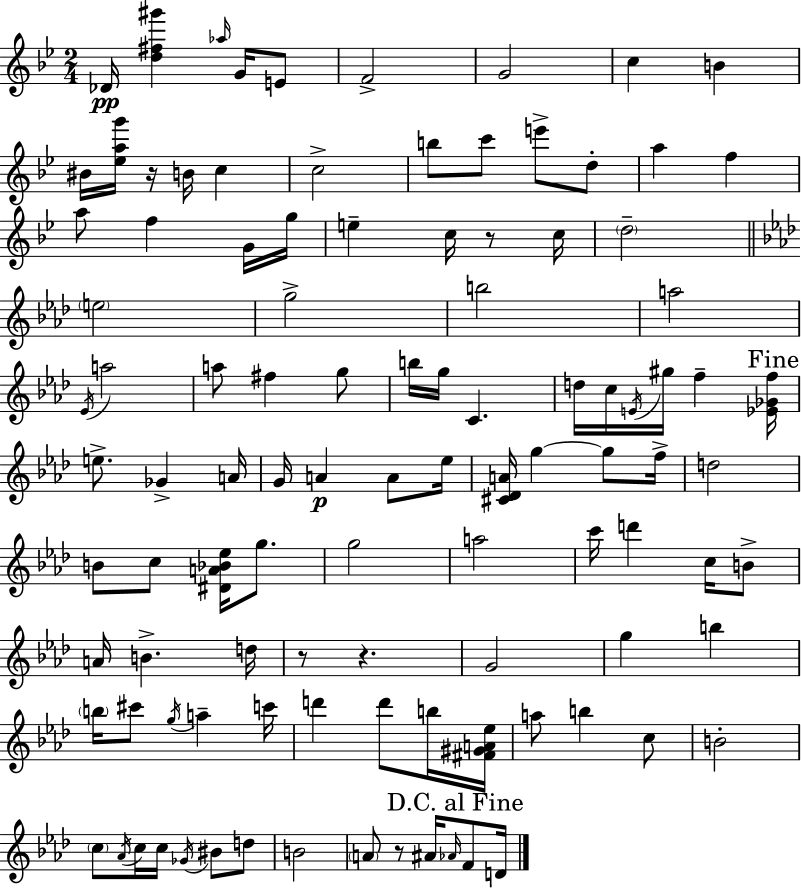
{
  \clef treble
  \numericTimeSignature
  \time 2/4
  \key g \minor
  des'16\pp <d'' fis'' gis'''>4 \grace { aes''16 } g'16 e'8 | f'2-> | g'2 | c''4 b'4 | \break bis'16 <ees'' a'' g'''>16 r16 b'16 c''4 | c''2-> | b''8 c'''8 e'''8-> d''8-. | a''4 f''4 | \break a''8 f''4 g'16 g''16 | e''4-- c''16 r8 c''16 | \parenthesize d''2-- | \bar "||" \break \key aes \major \parenthesize e''2 | g''2-> | b''2 | a''2 | \break \acciaccatura { ees'16 } a''2 | a''8 fis''4 g''8 | b''16 g''16 c'4. | d''16 c''16 \acciaccatura { e'16 } gis''16 f''4-- <ees' ges' f''>16 | \break \once \override Score.RehearsalMark.break-visibility = #begin-of-line-invisible \once \override Score.RehearsalMark.self-alignment-X = #RIGHT \mark "Fine" e''8.-> ges'4-> a'16 | g'16 a'4\p a'8 ees''16 | <cis' des' a'>16 g''4~ g''8 f''16-> | d''2 | \break b'8 c''8 <dis' a' bes' ees''>16 g''8. | g''2 | a''2 | c'''16 d'''4 c''16 b'8-> | \break a'16 b'4.-> d''16 | r8 r4. | g'2 | g''4 b''4 | \break \parenthesize b''16 cis'''8 \acciaccatura { g''16 } a''4-- c'''16 | d'''4 d'''8 b''16 <fis' gis' a' ees''>16 | a''8 b''4 c''8 | b'2-. | \break \parenthesize c''8 \acciaccatura { aes'16 } c''16 c''16 \acciaccatura { ges'16 } bis'8 d''8 | b'2 | \parenthesize a'8 r8 ais'16 \grace { aes'16 } f'8 d'16 | \once \override Score.RehearsalMark.break-visibility = #begin-of-line-invisible \once \override Score.RehearsalMark.self-alignment-X = #RIGHT \mark "D.C. al Fine" \bar "|."
}